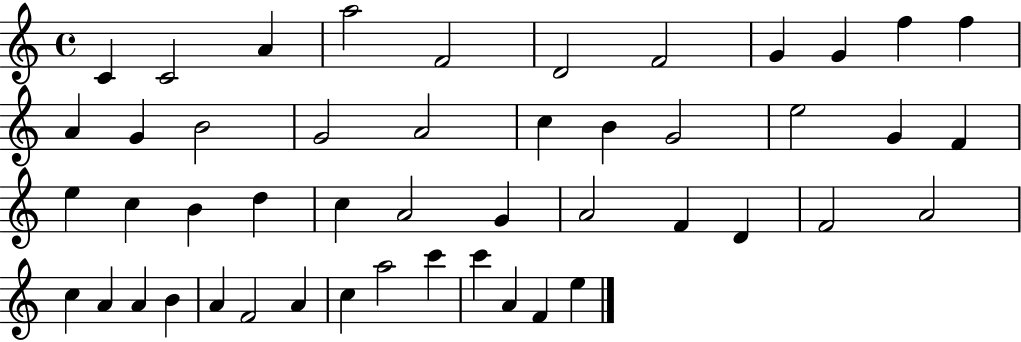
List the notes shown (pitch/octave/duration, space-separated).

C4/q C4/h A4/q A5/h F4/h D4/h F4/h G4/q G4/q F5/q F5/q A4/q G4/q B4/h G4/h A4/h C5/q B4/q G4/h E5/h G4/q F4/q E5/q C5/q B4/q D5/q C5/q A4/h G4/q A4/h F4/q D4/q F4/h A4/h C5/q A4/q A4/q B4/q A4/q F4/h A4/q C5/q A5/h C6/q C6/q A4/q F4/q E5/q